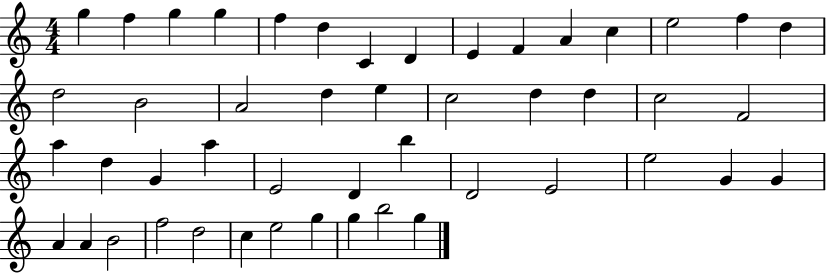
G5/q F5/q G5/q G5/q F5/q D5/q C4/q D4/q E4/q F4/q A4/q C5/q E5/h F5/q D5/q D5/h B4/h A4/h D5/q E5/q C5/h D5/q D5/q C5/h F4/h A5/q D5/q G4/q A5/q E4/h D4/q B5/q D4/h E4/h E5/h G4/q G4/q A4/q A4/q B4/h F5/h D5/h C5/q E5/h G5/q G5/q B5/h G5/q